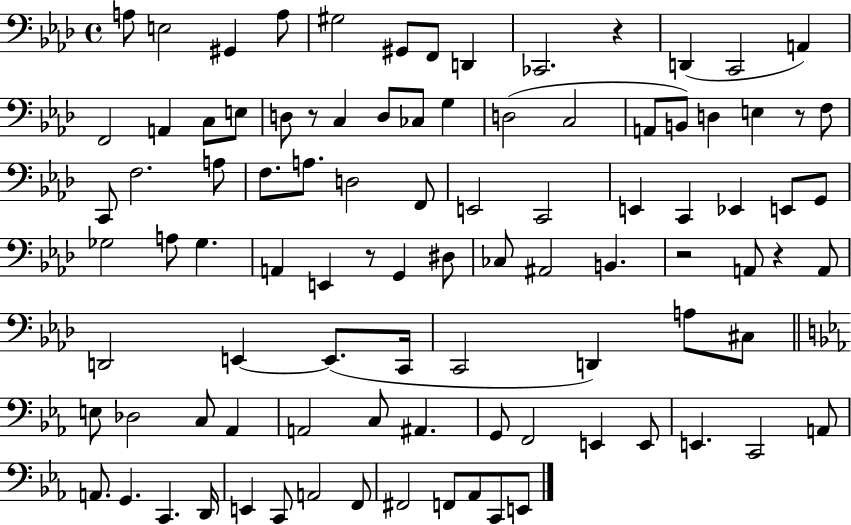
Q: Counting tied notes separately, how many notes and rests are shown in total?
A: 95